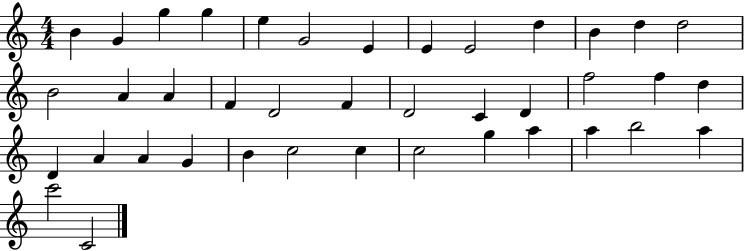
{
  \clef treble
  \numericTimeSignature
  \time 4/4
  \key c \major
  b'4 g'4 g''4 g''4 | e''4 g'2 e'4 | e'4 e'2 d''4 | b'4 d''4 d''2 | \break b'2 a'4 a'4 | f'4 d'2 f'4 | d'2 c'4 d'4 | f''2 f''4 d''4 | \break d'4 a'4 a'4 g'4 | b'4 c''2 c''4 | c''2 g''4 a''4 | a''4 b''2 a''4 | \break c'''2 c'2 | \bar "|."
}